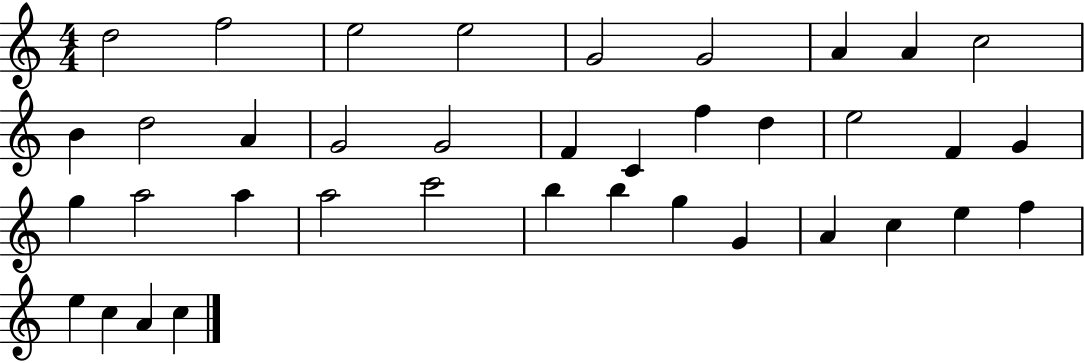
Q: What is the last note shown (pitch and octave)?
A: C5